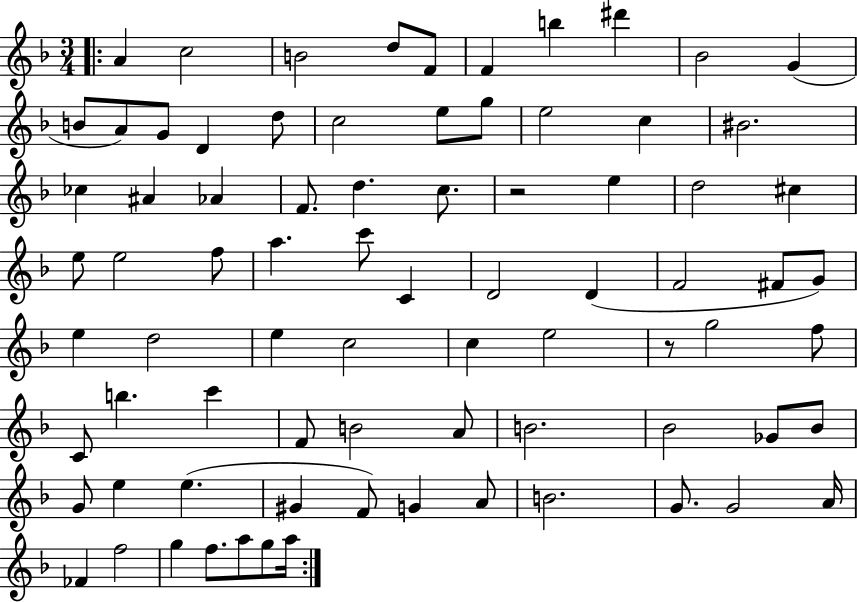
{
  \clef treble
  \numericTimeSignature
  \time 3/4
  \key f \major
  \repeat volta 2 { \bar ".|:" a'4 c''2 | b'2 d''8 f'8 | f'4 b''4 dis'''4 | bes'2 g'4( | \break b'8 a'8) g'8 d'4 d''8 | c''2 e''8 g''8 | e''2 c''4 | bis'2. | \break ces''4 ais'4 aes'4 | f'8. d''4. c''8. | r2 e''4 | d''2 cis''4 | \break e''8 e''2 f''8 | a''4. c'''8 c'4 | d'2 d'4( | f'2 fis'8 g'8) | \break e''4 d''2 | e''4 c''2 | c''4 e''2 | r8 g''2 f''8 | \break c'8 b''4. c'''4 | f'8 b'2 a'8 | b'2. | bes'2 ges'8 bes'8 | \break g'8 e''4 e''4.( | gis'4 f'8) g'4 a'8 | b'2. | g'8. g'2 a'16 | \break fes'4 f''2 | g''4 f''8. a''8 g''8 a''16 | }
}